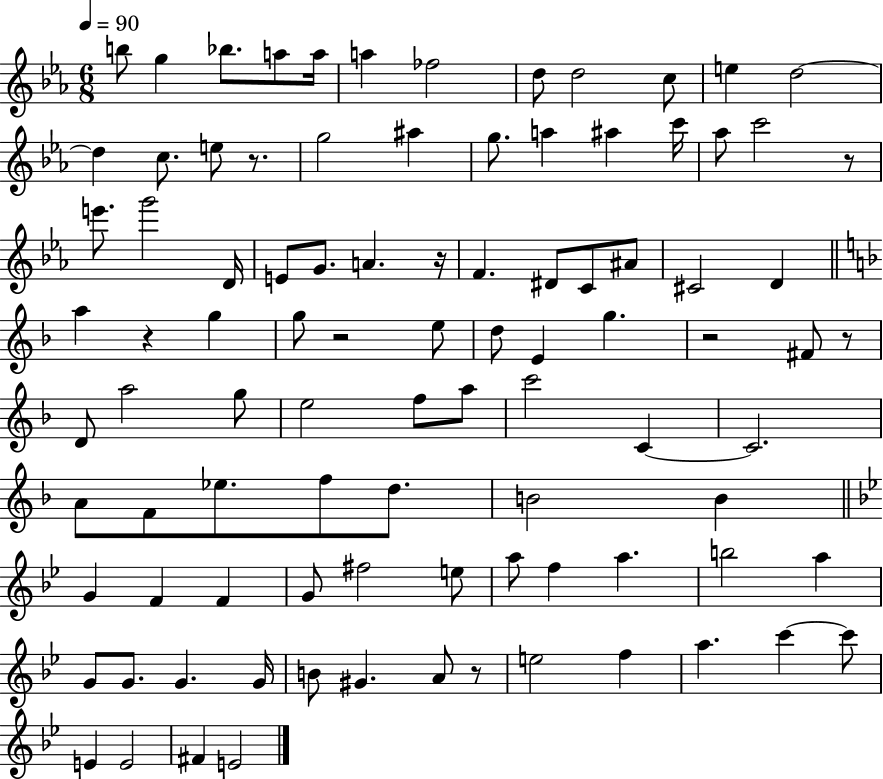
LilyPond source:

{
  \clef treble
  \numericTimeSignature
  \time 6/8
  \key ees \major
  \tempo 4 = 90
  b''8 g''4 bes''8. a''8 a''16 | a''4 fes''2 | d''8 d''2 c''8 | e''4 d''2~ | \break d''4 c''8. e''8 r8. | g''2 ais''4 | g''8. a''4 ais''4 c'''16 | aes''8 c'''2 r8 | \break e'''8. g'''2 d'16 | e'8 g'8. a'4. r16 | f'4. dis'8 c'8 ais'8 | cis'2 d'4 | \break \bar "||" \break \key f \major a''4 r4 g''4 | g''8 r2 e''8 | d''8 e'4 g''4. | r2 fis'8 r8 | \break d'8 a''2 g''8 | e''2 f''8 a''8 | c'''2 c'4~ | c'2. | \break a'8 f'8 ees''8. f''8 d''8. | b'2 b'4 | \bar "||" \break \key g \minor g'4 f'4 f'4 | g'8 fis''2 e''8 | a''8 f''4 a''4. | b''2 a''4 | \break g'8 g'8. g'4. g'16 | b'8 gis'4. a'8 r8 | e''2 f''4 | a''4. c'''4~ c'''8 | \break e'4 e'2 | fis'4 e'2 | \bar "|."
}